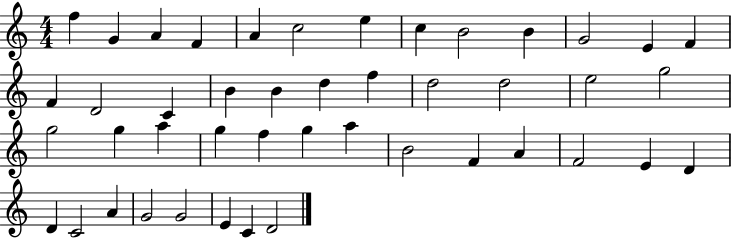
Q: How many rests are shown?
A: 0